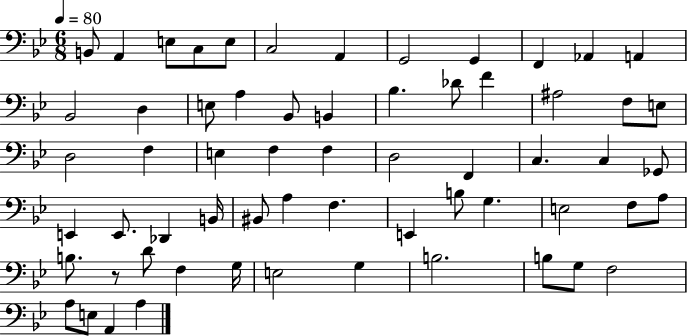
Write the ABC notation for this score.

X:1
T:
M:6/8
L:1/8
Q:1/4=80
K:Bb clef=bass
=B,, A,,2 =E, C, =E, | C,4 A,,2 | G,,4 G,,2 | F,,2 _A,,2 =A,,2 |
B,,4 D,2 | =E, A,2 B,, =B,,2 | B,3 _D F2 | ^A,4 F, =E, |
D,4 F,2 | =E,2 F,2 F,2 | D,4 F,,2 | C,3 C,2 _G,, |
=E,,2 =E,,3/2 _D,,2 =B,,/2 | ^B,, A,2 F,3 | =E,,2 =B, G,3 | =E,4 F, A, |
=B,3/2 z D F,2 G,/2 | =E,4 G,2 | =B,6 | =B, G, F,4 |
A, =E, A,,2 A,2 |]